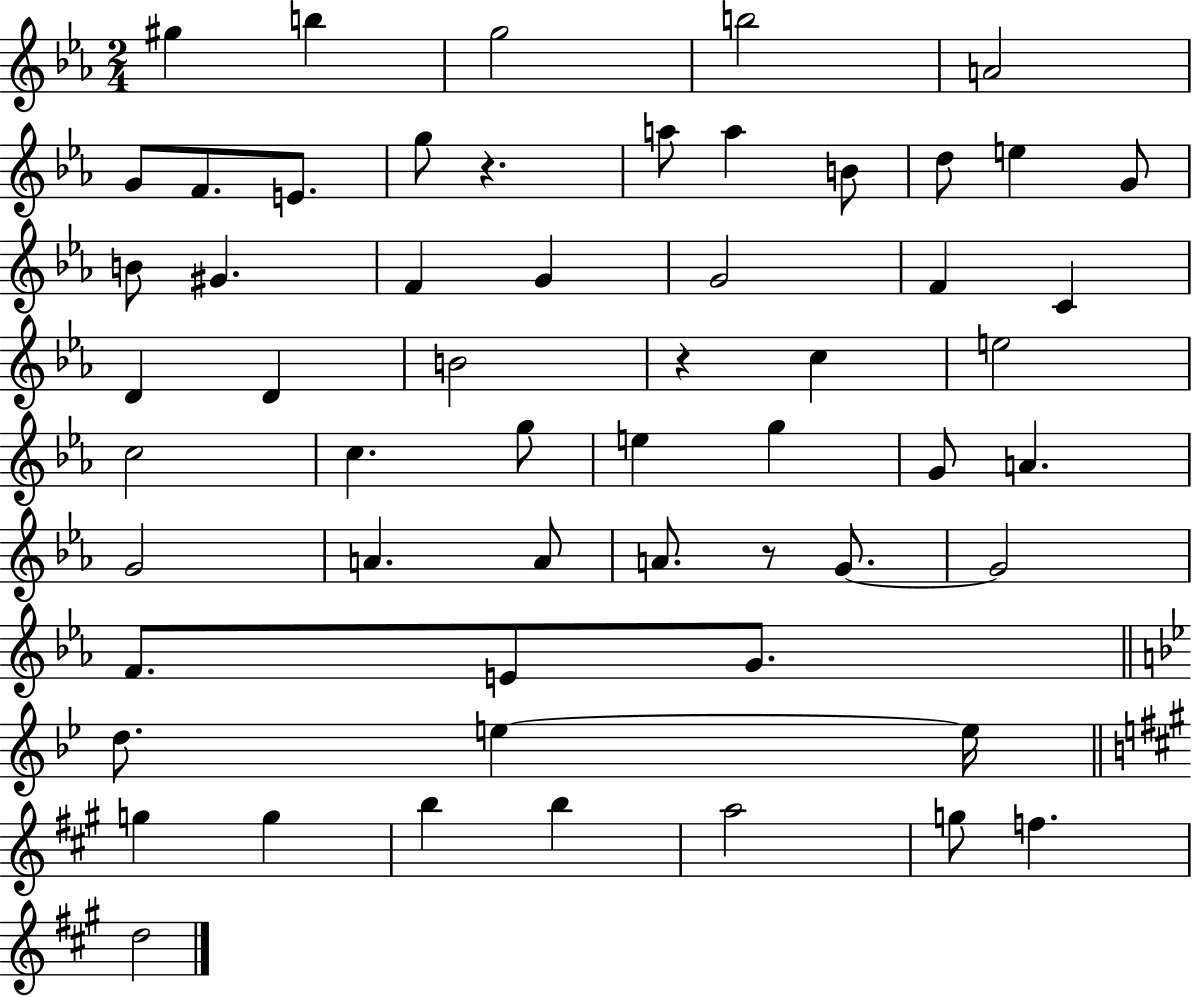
G#5/q B5/q G5/h B5/h A4/h G4/e F4/e. E4/e. G5/e R/q. A5/e A5/q B4/e D5/e E5/q G4/e B4/e G#4/q. F4/q G4/q G4/h F4/q C4/q D4/q D4/q B4/h R/q C5/q E5/h C5/h C5/q. G5/e E5/q G5/q G4/e A4/q. G4/h A4/q. A4/e A4/e. R/e G4/e. G4/h F4/e. E4/e G4/e. D5/e. E5/q E5/s G5/q G5/q B5/q B5/q A5/h G5/e F5/q. D5/h